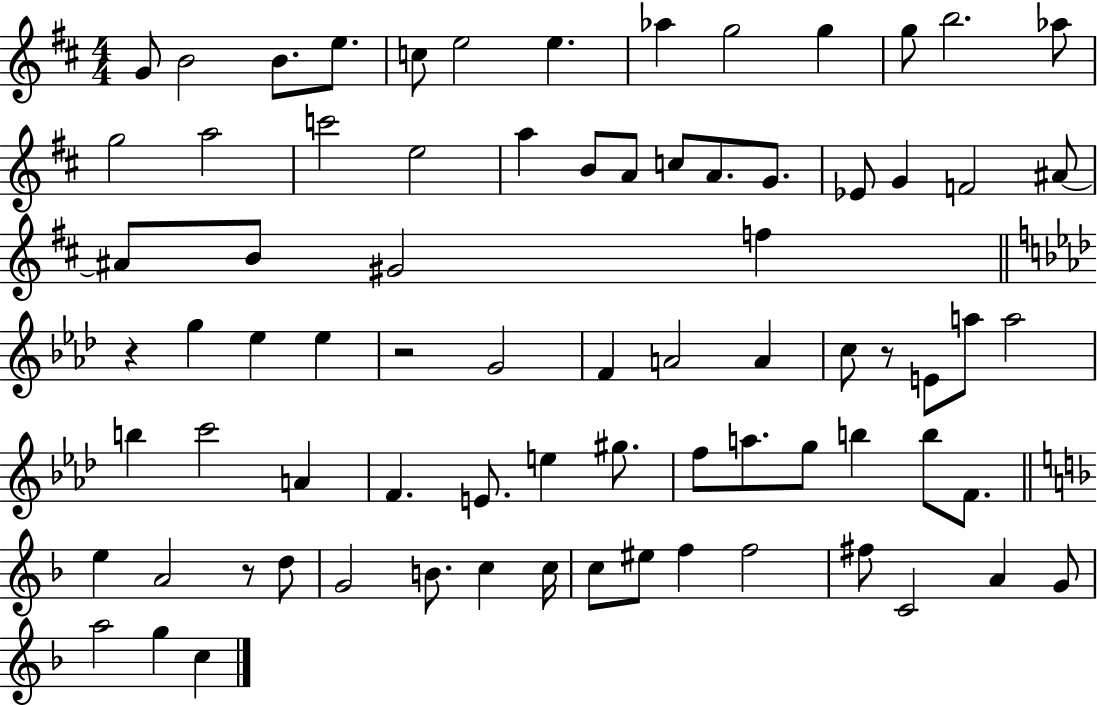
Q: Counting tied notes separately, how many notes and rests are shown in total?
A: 77